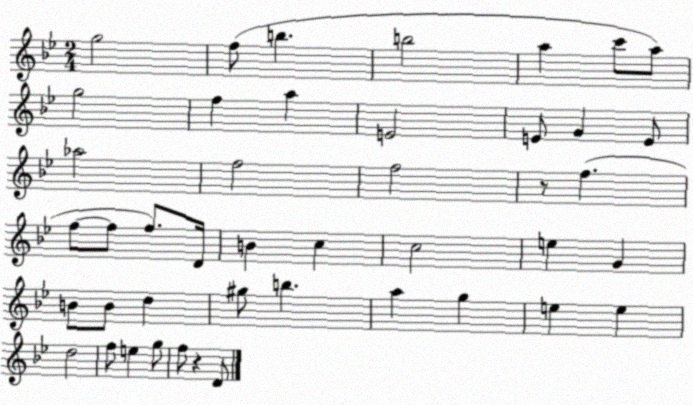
X:1
T:
M:2/4
L:1/8
K:Bb
g4 | (f =b3 | =b4 | a2 c' a) |
g4 | f2 a2 | =E4 | =E G2 =E |
_a4 | f4 | f4 | z (f3 |
f- f f3/2) D/2 | =B2 c2 | c4 | =e2 G2 |
=B =B d2 | ^g =b3 | a2 g2 | =e2 =e2 |
d4 | f =e2 g | f z2 D |]